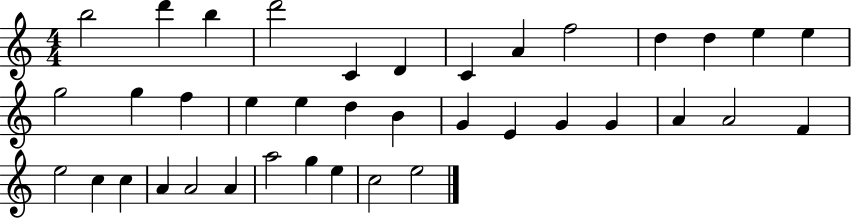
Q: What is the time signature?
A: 4/4